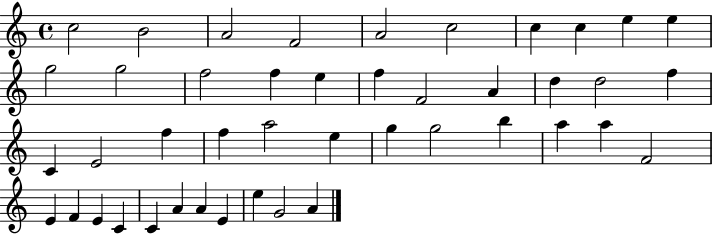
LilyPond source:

{
  \clef treble
  \time 4/4
  \defaultTimeSignature
  \key c \major
  c''2 b'2 | a'2 f'2 | a'2 c''2 | c''4 c''4 e''4 e''4 | \break g''2 g''2 | f''2 f''4 e''4 | f''4 f'2 a'4 | d''4 d''2 f''4 | \break c'4 e'2 f''4 | f''4 a''2 e''4 | g''4 g''2 b''4 | a''4 a''4 f'2 | \break e'4 f'4 e'4 c'4 | c'4 a'4 a'4 e'4 | e''4 g'2 a'4 | \bar "|."
}